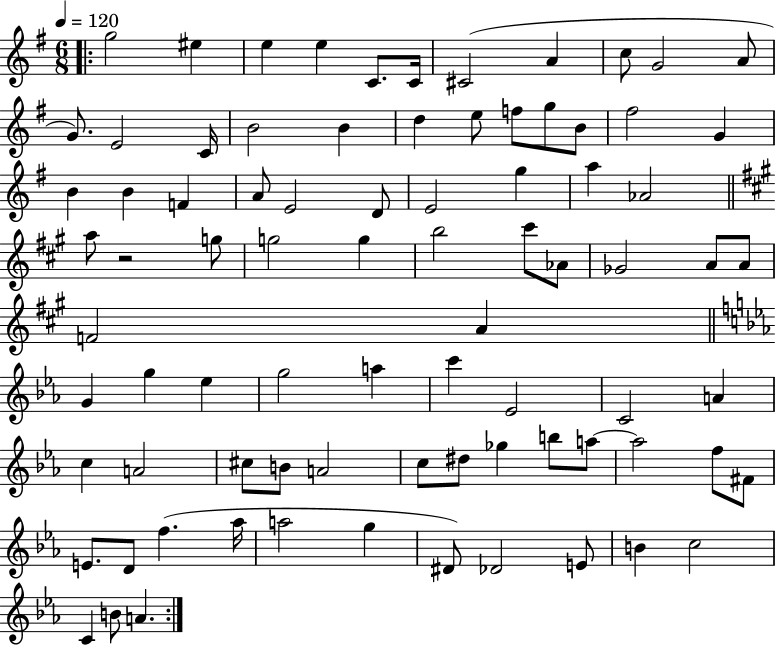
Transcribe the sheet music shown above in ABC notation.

X:1
T:
M:6/8
L:1/8
Q:1/4=120
K:G
|: g4 ^e2 | e2 e2 C3/2 C/2 | (^C4 A2 | c G4 A |
G3/2) E4 C/2 | B4 B2 | d2 e =f g B | f4 G2 |
B2 B2 =F2 | A E4 D | E4 g2 | a2 _A4 ||
K:A
a z4 =g | =g4 =g2 | b4 c' _A | _G4 A A |
=F4 A2 ||
K:Eb
G2 g2 e2 | g4 =a2 | c'2 E4 | C4 =A2 |
c2 =A4 | ^c =B =A4 | c ^d _g2 =b =a- | =a4 f ^F |
=E3/2 D (f3 a/2 | =a4 g2 | ^D) _D4 =E | =B2 c4 |
C2 =B =A3 :|